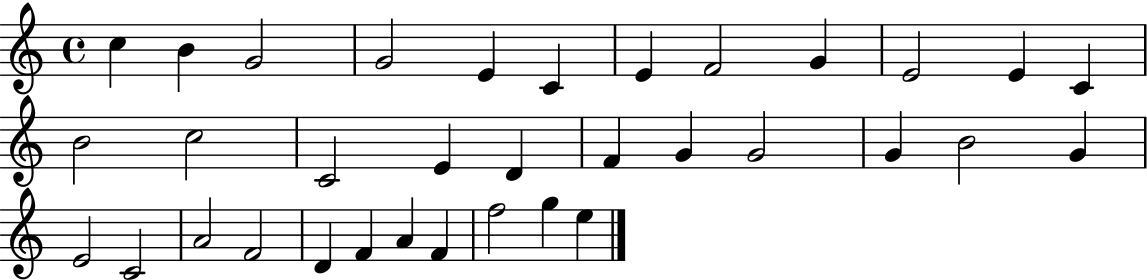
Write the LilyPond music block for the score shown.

{
  \clef treble
  \time 4/4
  \defaultTimeSignature
  \key c \major
  c''4 b'4 g'2 | g'2 e'4 c'4 | e'4 f'2 g'4 | e'2 e'4 c'4 | \break b'2 c''2 | c'2 e'4 d'4 | f'4 g'4 g'2 | g'4 b'2 g'4 | \break e'2 c'2 | a'2 f'2 | d'4 f'4 a'4 f'4 | f''2 g''4 e''4 | \break \bar "|."
}